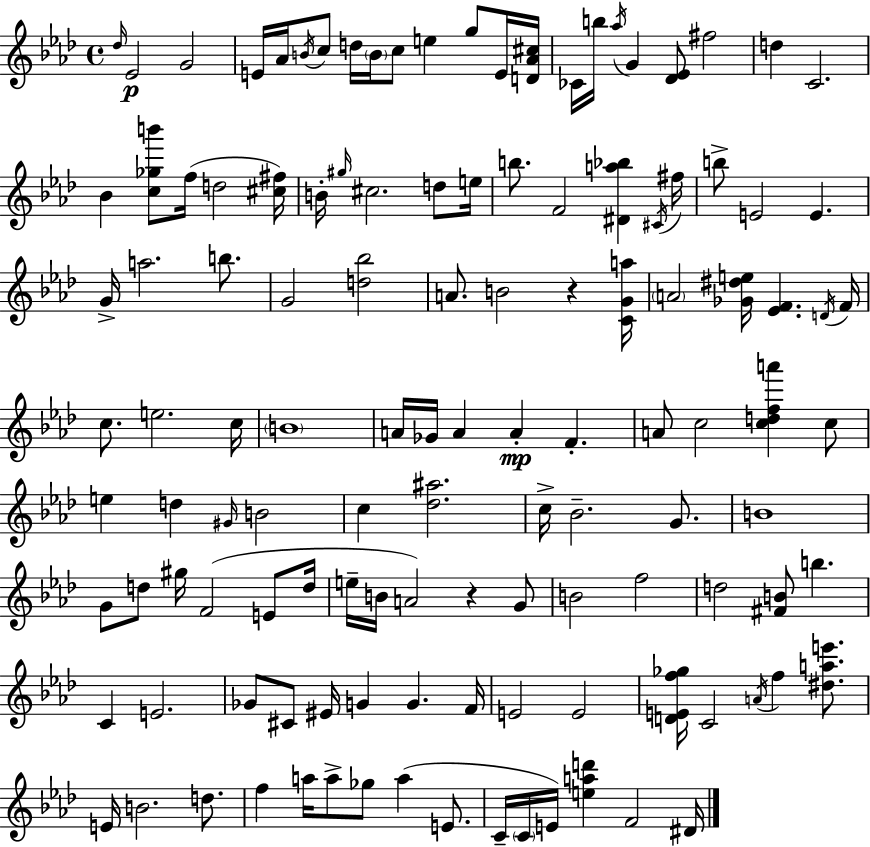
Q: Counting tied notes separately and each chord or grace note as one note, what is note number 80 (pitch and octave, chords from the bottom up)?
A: F4